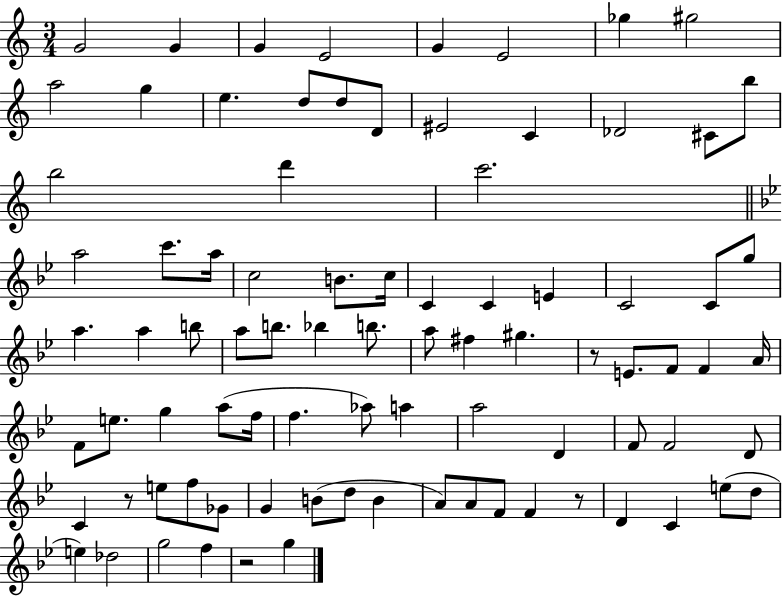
{
  \clef treble
  \numericTimeSignature
  \time 3/4
  \key c \major
  g'2 g'4 | g'4 e'2 | g'4 e'2 | ges''4 gis''2 | \break a''2 g''4 | e''4. d''8 d''8 d'8 | eis'2 c'4 | des'2 cis'8 b''8 | \break b''2 d'''4 | c'''2. | \bar "||" \break \key bes \major a''2 c'''8. a''16 | c''2 b'8. c''16 | c'4 c'4 e'4 | c'2 c'8 g''8 | \break a''4. a''4 b''8 | a''8 b''8. bes''4 b''8. | a''8 fis''4 gis''4. | r8 e'8. f'8 f'4 a'16 | \break f'8 e''8. g''4 a''8( f''16 | f''4. aes''8) a''4 | a''2 d'4 | f'8 f'2 d'8 | \break c'4 r8 e''8 f''8 ges'8 | g'4 b'8( d''8 b'4 | a'8) a'8 f'8 f'4 r8 | d'4 c'4 e''8( d''8 | \break e''4) des''2 | g''2 f''4 | r2 g''4 | \bar "|."
}